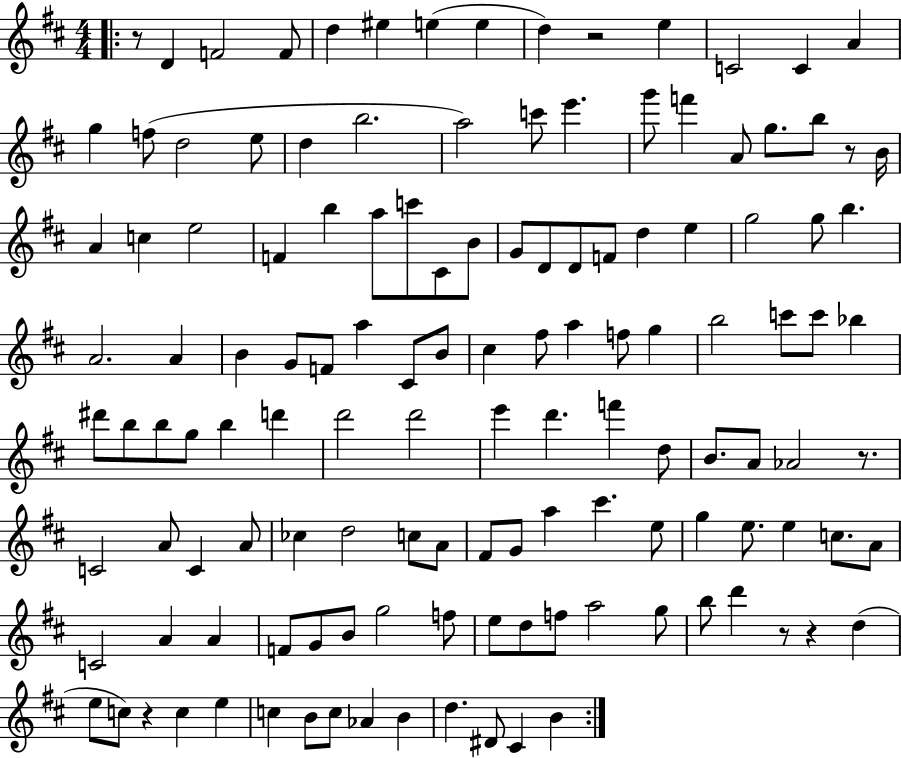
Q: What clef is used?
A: treble